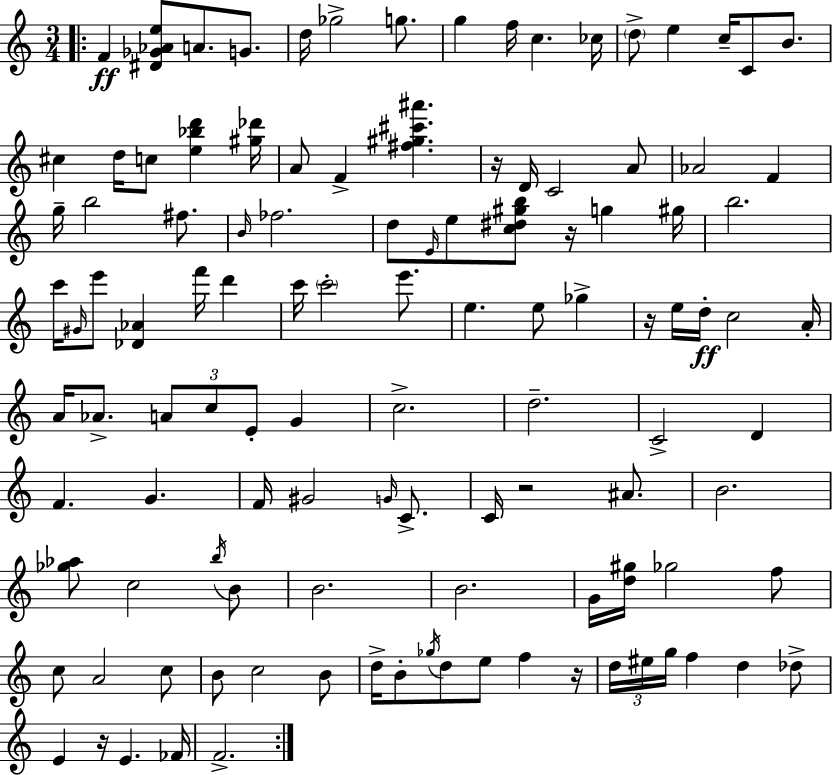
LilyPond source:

{
  \clef treble
  \numericTimeSignature
  \time 3/4
  \key c \major
  \repeat volta 2 { \bar ".|:" f'4\ff <dis' ges' aes' e''>8 a'8. g'8. | d''16 ges''2-> g''8. | g''4 f''16 c''4. ces''16 | \parenthesize d''8-> e''4 c''16-- c'8 b'8. | \break cis''4 d''16 c''8 <e'' bes'' d'''>4 <gis'' des'''>16 | a'8 f'4-> <fis'' gis'' cis''' ais'''>4. | r16 d'16 c'2 a'8 | aes'2 f'4 | \break g''16-- b''2 fis''8. | \grace { b'16 } fes''2. | d''8 \grace { e'16 } e''8 <c'' dis'' gis'' b''>8 r16 g''4 gis''16 | b''2. | \break c'''16 \grace { gis'16 } e'''8 <des' aes'>4 f'''16 d'''4 | c'''16 \parenthesize c'''2-. e'''8. | e''4. e''8 ges''4-> | r16 e''16 d''16-.\ff c''2 a'16-. | \break a'16 aes'8.-> \tuplet 3/2 { a'8 c''8 e'8-. } g'4 | c''2.-> | d''2.-- | c'2-> d'4 | \break f'4. g'4. | f'16 gis'2 \grace { g'16 } c'8.-> | c'16 r2 ais'8. | b'2. | \break <ges'' aes''>8 c''2 \acciaccatura { b''16 } b'8 | b'2. | b'2. | g'16 <d'' gis''>16 ges''2 f''8 | \break c''8 a'2 c''8 | b'8 c''2 b'8 | d''16-> b'8-. \acciaccatura { ges''16 } d''8 e''8 f''4 r16 | \tuplet 3/2 { d''16 eis''16 g''16 } f''4 d''4 des''8-> | \break e'4 r16 e'4. fes'16 | f'2.-> | }
}